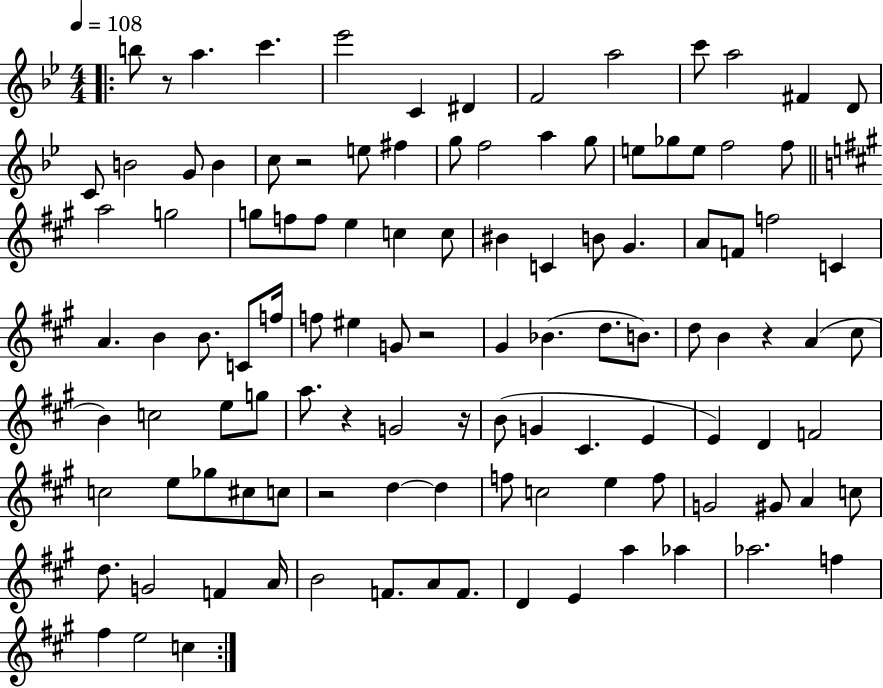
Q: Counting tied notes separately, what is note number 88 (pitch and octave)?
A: C5